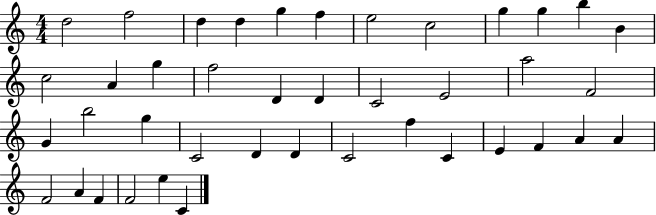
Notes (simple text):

D5/h F5/h D5/q D5/q G5/q F5/q E5/h C5/h G5/q G5/q B5/q B4/q C5/h A4/q G5/q F5/h D4/q D4/q C4/h E4/h A5/h F4/h G4/q B5/h G5/q C4/h D4/q D4/q C4/h F5/q C4/q E4/q F4/q A4/q A4/q F4/h A4/q F4/q F4/h E5/q C4/q